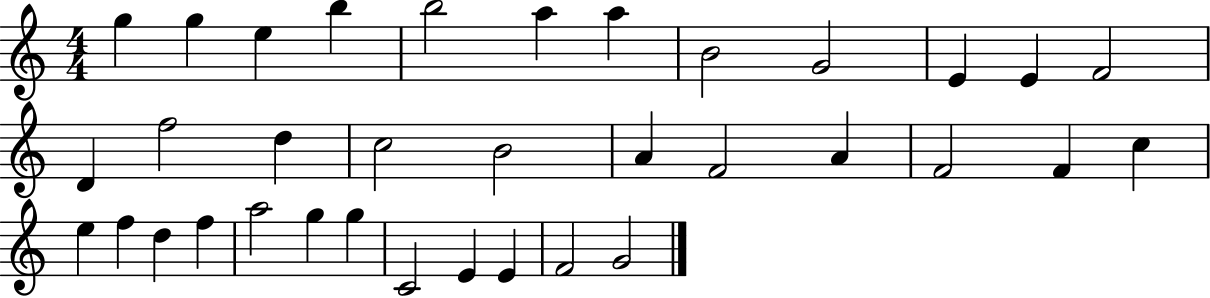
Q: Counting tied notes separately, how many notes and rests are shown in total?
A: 35